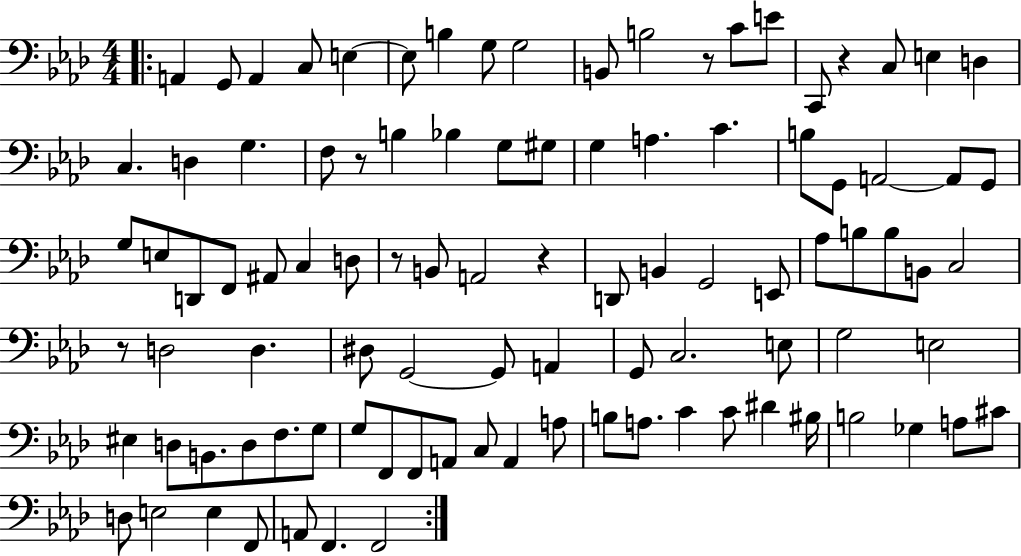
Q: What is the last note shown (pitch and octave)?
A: F2